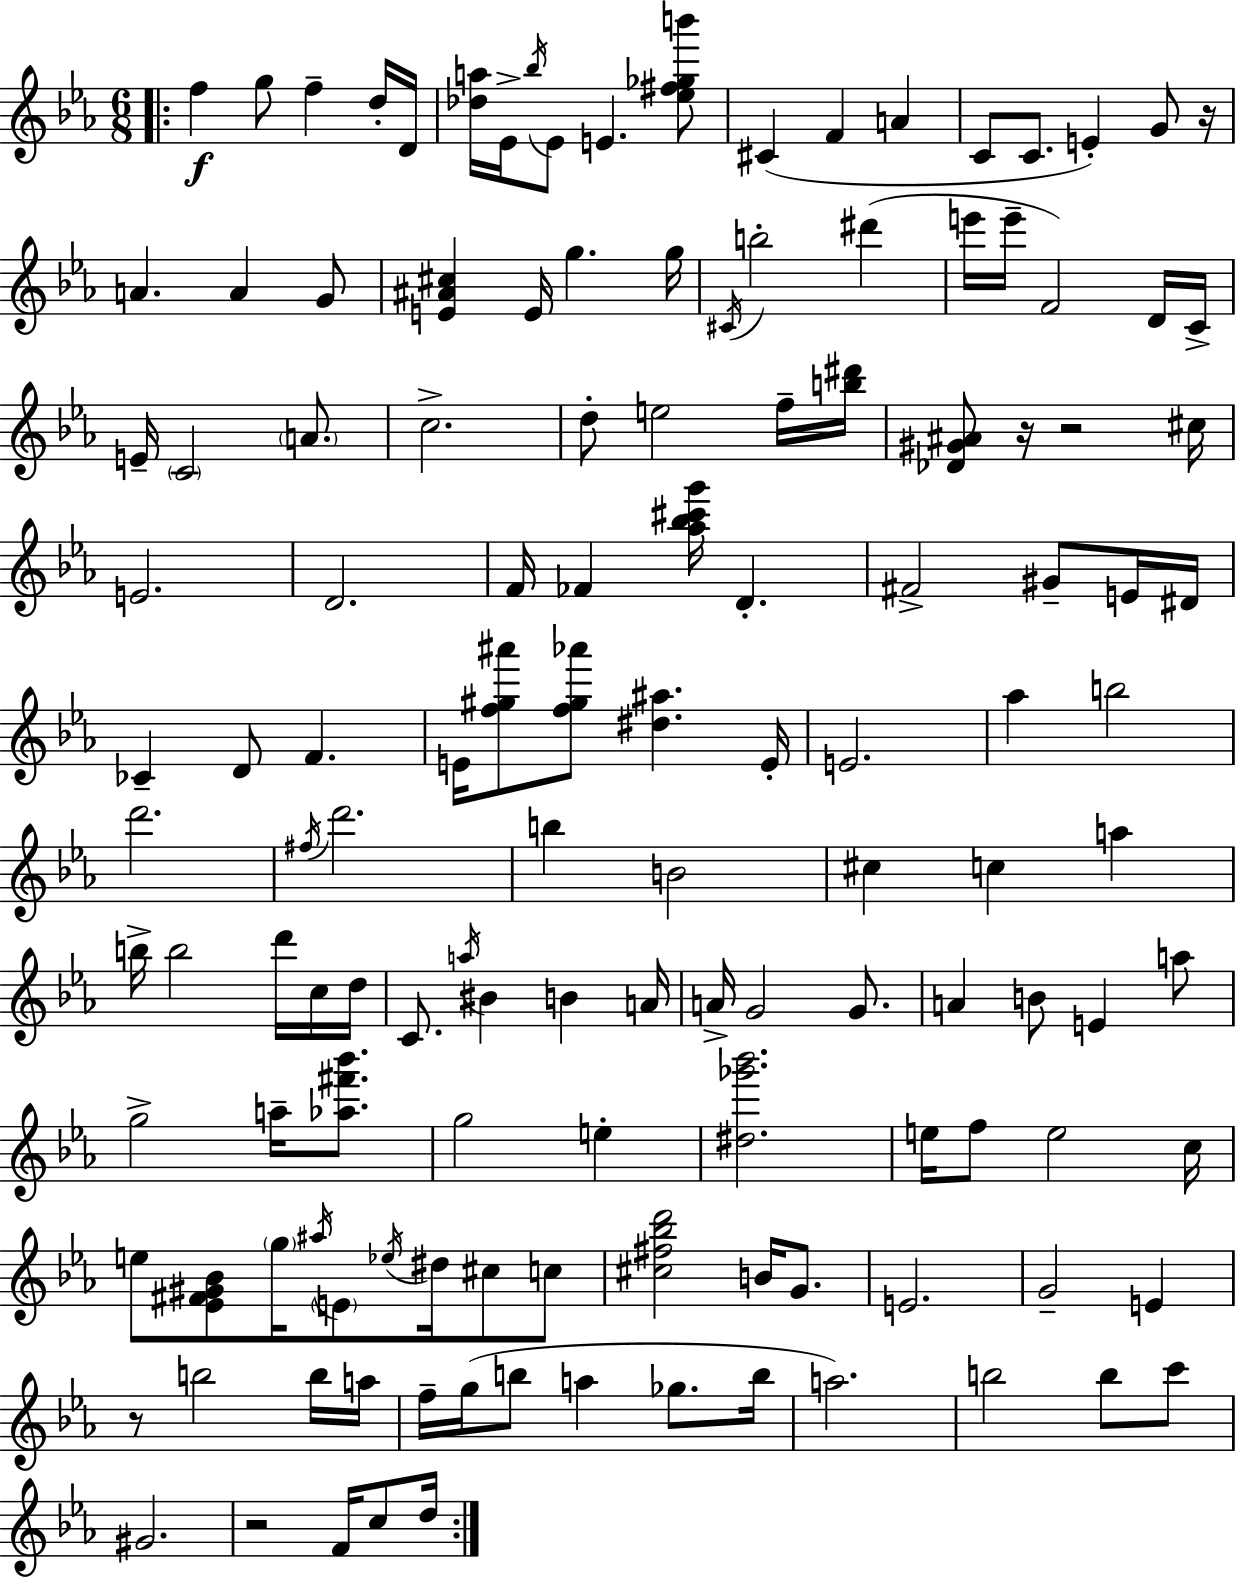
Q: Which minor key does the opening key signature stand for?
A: C minor